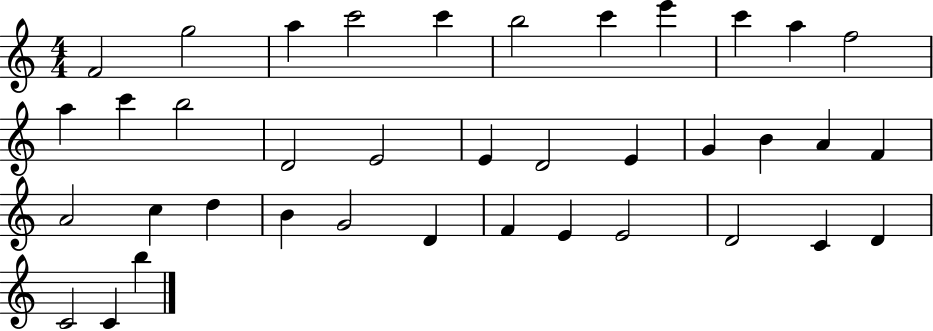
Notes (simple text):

F4/h G5/h A5/q C6/h C6/q B5/h C6/q E6/q C6/q A5/q F5/h A5/q C6/q B5/h D4/h E4/h E4/q D4/h E4/q G4/q B4/q A4/q F4/q A4/h C5/q D5/q B4/q G4/h D4/q F4/q E4/q E4/h D4/h C4/q D4/q C4/h C4/q B5/q